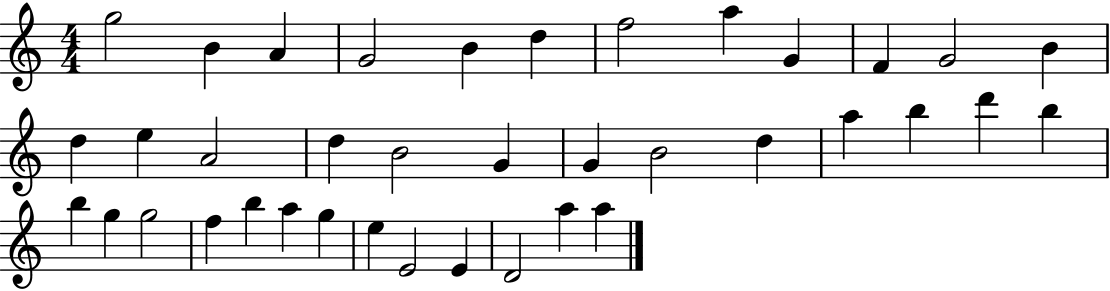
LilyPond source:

{
  \clef treble
  \numericTimeSignature
  \time 4/4
  \key c \major
  g''2 b'4 a'4 | g'2 b'4 d''4 | f''2 a''4 g'4 | f'4 g'2 b'4 | \break d''4 e''4 a'2 | d''4 b'2 g'4 | g'4 b'2 d''4 | a''4 b''4 d'''4 b''4 | \break b''4 g''4 g''2 | f''4 b''4 a''4 g''4 | e''4 e'2 e'4 | d'2 a''4 a''4 | \break \bar "|."
}